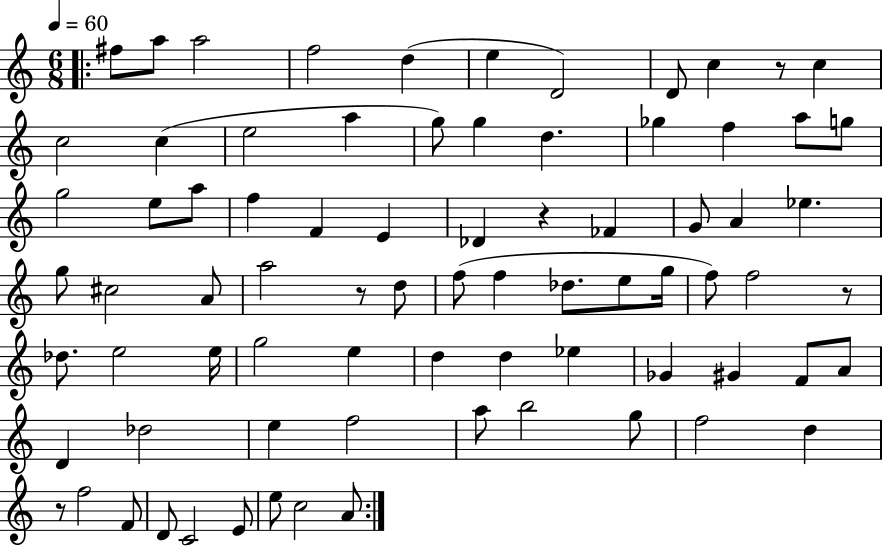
X:1
T:
M:6/8
L:1/8
Q:1/4=60
K:C
|: ^f a a4 | f4 (d2 | e2 D4) | D c2 z c2 |
c4 (c2 | e4 a2 | g) g2 d3 | _g2 f2 a =g |
g4 e a | f2 F2 E2 | _D2 z2 _F2 | G A2 _e3 |
g ^c4 A | a4 z d | (f f2 _d3/2 e g/2 | f) f4 z |
_d3/2 e4 e/2 | g4 e2 | d2 d2 _e2 | _G2 ^G2 F A |
D2 _d4 | e2 f4 | a b4 g | f4 d2 |
z f4 F | D C4 E | e c4 A :|